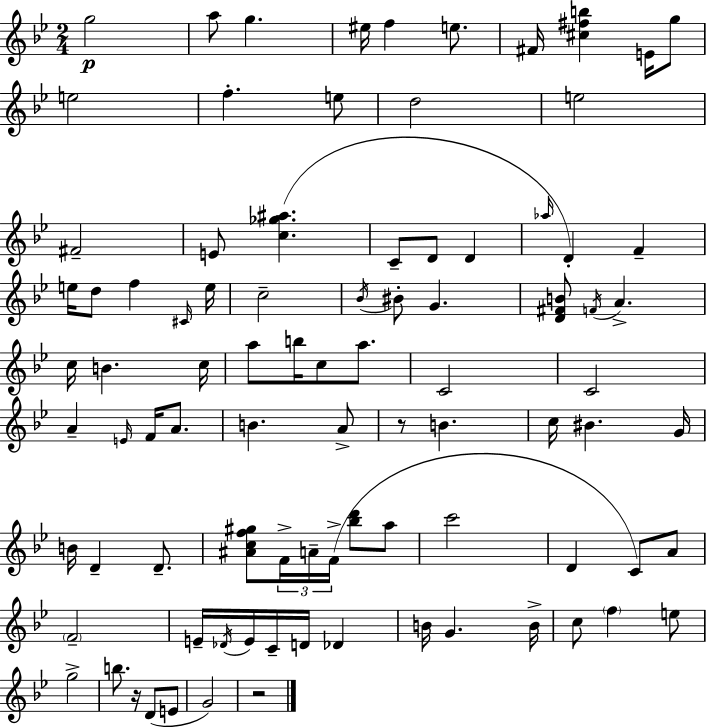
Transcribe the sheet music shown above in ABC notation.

X:1
T:
M:2/4
L:1/8
K:Gm
!p!g4 | a g3 | ^e/2 f2 =e3/2 | ^F/2 [^c^f=b]2 =E/2 g |
=e4 | .f3 =e | d4 | =e4 |
!tenuto!^F4 | =E ([c_g^a]3 | !tenuto!C D D2 | {_a/2} .D2) !tenuto!F2 |
=e/2 d f2 {^C/2} =e/2 | !tenuto!c4 | {/B/2} .^B G3 | [D^F=B] {/=F/2} !accent!A3 |
c/2 =B3 c/2 | a =b/2 c a3/2 | C4 | C4 |
!tenuto!A2 {=E/2} F/2 A3/2 | =B3 !accent!A | z =B3 | c/2 ^B3 G/2 |
=B/2 !tenuto!D2 !tenuto!D3/2 | [^Acf^g] (3!accent!F/2 !tenuto!=A/2 (!accent!F/2 [bd'] =a | c'4 | D2 C) A |
!tenuto!F4 | !tenuto!=E/2 {/_D/2} =E/2 !tenuto!C/2 =D/2 _D2 | =B/2 G3 !accent!=B/2 | c f2 =e |
!accent!g4 | =b3/2 z/2 (D =E | G4) | z4 |]